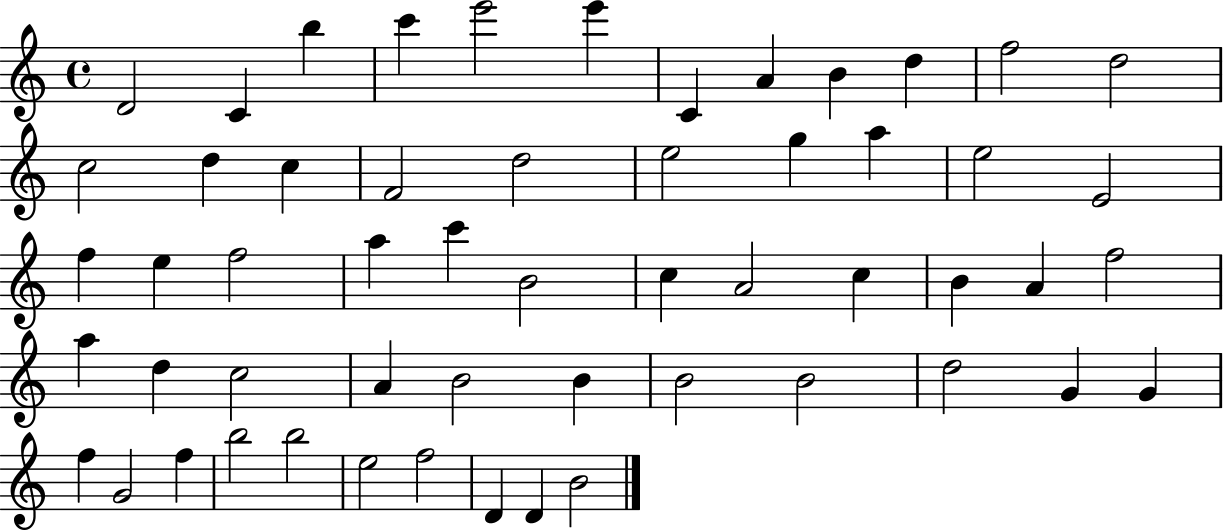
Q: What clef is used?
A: treble